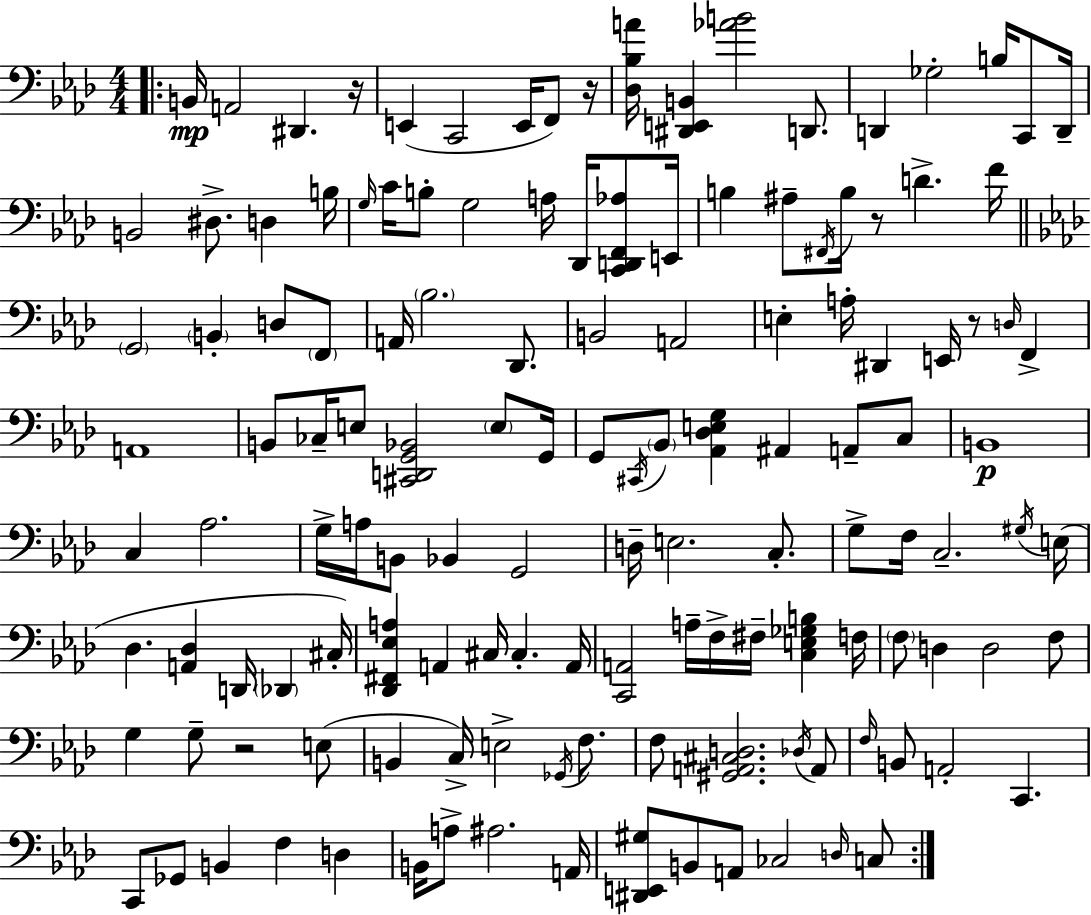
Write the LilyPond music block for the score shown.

{
  \clef bass
  \numericTimeSignature
  \time 4/4
  \key f \minor
  \repeat volta 2 { \bar ".|:" b,16\mp a,2 dis,4. r16 | e,4( c,2 e,16 f,8) r16 | <des bes a'>16 <dis, e, b,>4 <aes' b'>2 d,8. | d,4 ges2-. b16 c,8 d,16-- | \break b,2 dis8.-> d4 b16 | \grace { g16 } c'16 b8-. g2 a16 des,16 <c, d, f, aes>8 e,16 | b4 ais8-- \acciaccatura { fis,16 } b16 r8 d'4.-> f'16 | \bar "||" \break \key f \minor \parenthesize g,2 \parenthesize b,4-. d8 \parenthesize f,8 | a,16 \parenthesize bes2. des,8. | b,2 a,2 | e4-. a16-. dis,4 e,16 r8 \grace { d16 } f,4-> | \break a,1 | b,8 ces16-- e8 <cis, d, g, bes,>2 \parenthesize e8 g,16 | g,8 \acciaccatura { cis,16 } \parenthesize bes,8 <aes, des e g>4 ais,4 a,8-- c8 | b,1\p | \break c4 aes2. | g16-> a16 b,8 bes,4 g,2 | d16-- e2. c8.-. | g8-> f16 c2.-- \acciaccatura { gis16 } e16( | \break des4. <a, des>4 d,16 \parenthesize des,4 cis16-.) | <des, fis, ees a>4 a,4 cis16 cis4.-. a,16 | <c, a,>2 a16-- f16-> fis16-- <c e ges b>4 f16 | \parenthesize f8 d4 d2 f8 | \break g4 g8-- r2 e8( | b,4 c16->) e2-> \acciaccatura { ges,16 } f8. | f8 <gis, a, cis d>2. \acciaccatura { des16 } a,8 | \grace { f16 } b,8 a,2-. c,4. | \break c,8 ges,8 b,4 f4 d4 | b,16 a8-> ais2. a,16 | <dis, e, gis>8 b,8 a,8 ces2 \grace { d16 } c8 | }
}